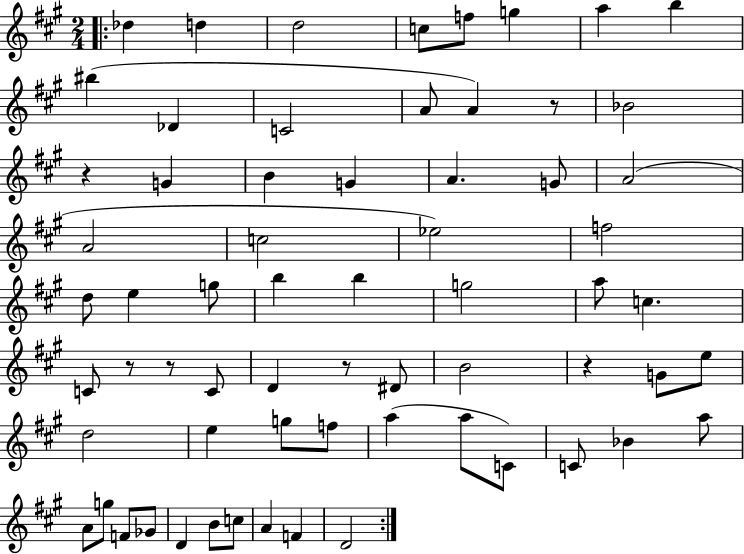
Db5/q D5/q D5/h C5/e F5/e G5/q A5/q B5/q B#5/q Db4/q C4/h A4/e A4/q R/e Bb4/h R/q G4/q B4/q G4/q A4/q. G4/e A4/h A4/h C5/h Eb5/h F5/h D5/e E5/q G5/e B5/q B5/q G5/h A5/e C5/q. C4/e R/e R/e C4/e D4/q R/e D#4/e B4/h R/q G4/e E5/e D5/h E5/q G5/e F5/e A5/q A5/e C4/e C4/e Bb4/q A5/e A4/e G5/e F4/e Gb4/e D4/q B4/e C5/e A4/q F4/q D4/h